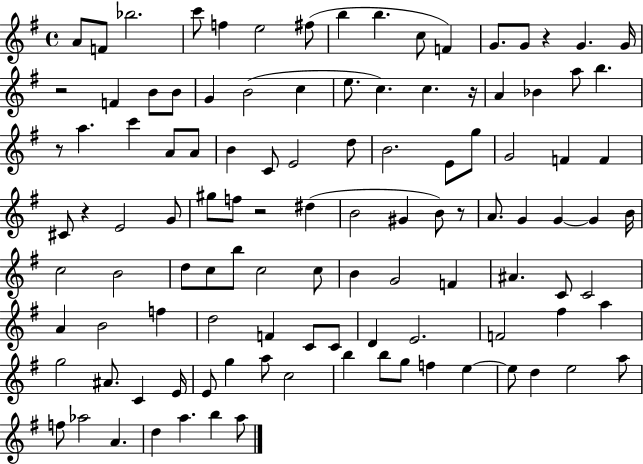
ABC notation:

X:1
T:
M:C
L:1/8
K:G
A =F _b6 | c' =f2 e4 (^f | b2 b3 c =F2) | G3/2 G z2 G3 G/2 |
z4 =F2 B B | G2 (B4 c2 | e3/2 c3) c3 z/2 | A2 _B2 a =b3 |
z a3 c'2 A A | B2 C E4 d | B6 E g | G4 =F2 =F2 |
^C z2 E4 G | ^g =f z4 (^d2 | B4 ^G2 B) z | A3/2 G2 G2- G2 B/2 |
c4 B4 | d c b c4 c | B2 G4 =F2 | ^A3 C C4 |
A2 B4 =f2 | d4 =F2 C C | D2 E6 | =F4 ^f2 a2 |
g4 ^A3/2 C2 E/2 | E g2 a c4 | b2 b g =f2 e2- | e d2 e4 a |
=f _a4 =A3 | d2 a3 b2 a |]